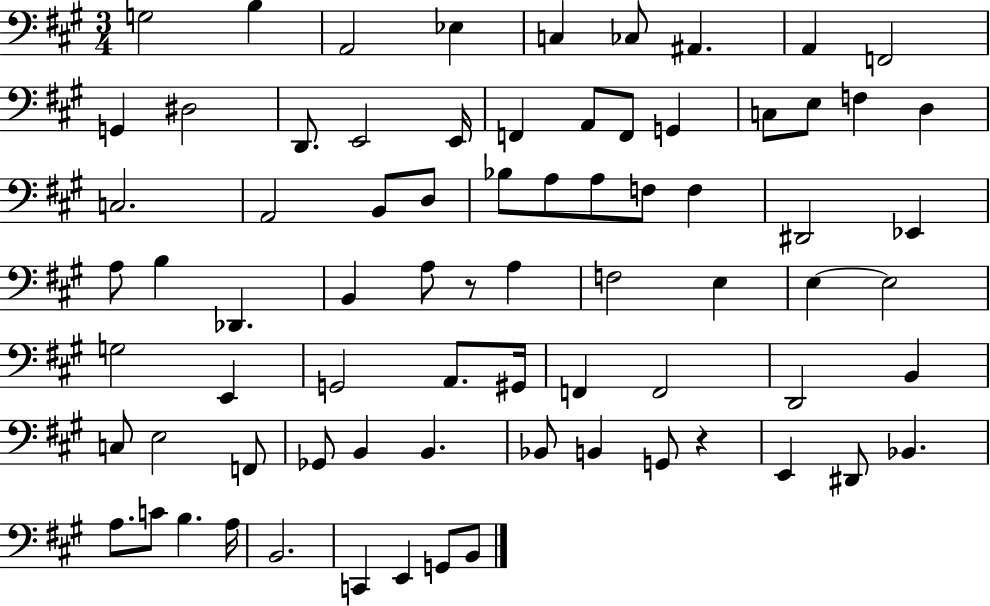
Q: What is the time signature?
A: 3/4